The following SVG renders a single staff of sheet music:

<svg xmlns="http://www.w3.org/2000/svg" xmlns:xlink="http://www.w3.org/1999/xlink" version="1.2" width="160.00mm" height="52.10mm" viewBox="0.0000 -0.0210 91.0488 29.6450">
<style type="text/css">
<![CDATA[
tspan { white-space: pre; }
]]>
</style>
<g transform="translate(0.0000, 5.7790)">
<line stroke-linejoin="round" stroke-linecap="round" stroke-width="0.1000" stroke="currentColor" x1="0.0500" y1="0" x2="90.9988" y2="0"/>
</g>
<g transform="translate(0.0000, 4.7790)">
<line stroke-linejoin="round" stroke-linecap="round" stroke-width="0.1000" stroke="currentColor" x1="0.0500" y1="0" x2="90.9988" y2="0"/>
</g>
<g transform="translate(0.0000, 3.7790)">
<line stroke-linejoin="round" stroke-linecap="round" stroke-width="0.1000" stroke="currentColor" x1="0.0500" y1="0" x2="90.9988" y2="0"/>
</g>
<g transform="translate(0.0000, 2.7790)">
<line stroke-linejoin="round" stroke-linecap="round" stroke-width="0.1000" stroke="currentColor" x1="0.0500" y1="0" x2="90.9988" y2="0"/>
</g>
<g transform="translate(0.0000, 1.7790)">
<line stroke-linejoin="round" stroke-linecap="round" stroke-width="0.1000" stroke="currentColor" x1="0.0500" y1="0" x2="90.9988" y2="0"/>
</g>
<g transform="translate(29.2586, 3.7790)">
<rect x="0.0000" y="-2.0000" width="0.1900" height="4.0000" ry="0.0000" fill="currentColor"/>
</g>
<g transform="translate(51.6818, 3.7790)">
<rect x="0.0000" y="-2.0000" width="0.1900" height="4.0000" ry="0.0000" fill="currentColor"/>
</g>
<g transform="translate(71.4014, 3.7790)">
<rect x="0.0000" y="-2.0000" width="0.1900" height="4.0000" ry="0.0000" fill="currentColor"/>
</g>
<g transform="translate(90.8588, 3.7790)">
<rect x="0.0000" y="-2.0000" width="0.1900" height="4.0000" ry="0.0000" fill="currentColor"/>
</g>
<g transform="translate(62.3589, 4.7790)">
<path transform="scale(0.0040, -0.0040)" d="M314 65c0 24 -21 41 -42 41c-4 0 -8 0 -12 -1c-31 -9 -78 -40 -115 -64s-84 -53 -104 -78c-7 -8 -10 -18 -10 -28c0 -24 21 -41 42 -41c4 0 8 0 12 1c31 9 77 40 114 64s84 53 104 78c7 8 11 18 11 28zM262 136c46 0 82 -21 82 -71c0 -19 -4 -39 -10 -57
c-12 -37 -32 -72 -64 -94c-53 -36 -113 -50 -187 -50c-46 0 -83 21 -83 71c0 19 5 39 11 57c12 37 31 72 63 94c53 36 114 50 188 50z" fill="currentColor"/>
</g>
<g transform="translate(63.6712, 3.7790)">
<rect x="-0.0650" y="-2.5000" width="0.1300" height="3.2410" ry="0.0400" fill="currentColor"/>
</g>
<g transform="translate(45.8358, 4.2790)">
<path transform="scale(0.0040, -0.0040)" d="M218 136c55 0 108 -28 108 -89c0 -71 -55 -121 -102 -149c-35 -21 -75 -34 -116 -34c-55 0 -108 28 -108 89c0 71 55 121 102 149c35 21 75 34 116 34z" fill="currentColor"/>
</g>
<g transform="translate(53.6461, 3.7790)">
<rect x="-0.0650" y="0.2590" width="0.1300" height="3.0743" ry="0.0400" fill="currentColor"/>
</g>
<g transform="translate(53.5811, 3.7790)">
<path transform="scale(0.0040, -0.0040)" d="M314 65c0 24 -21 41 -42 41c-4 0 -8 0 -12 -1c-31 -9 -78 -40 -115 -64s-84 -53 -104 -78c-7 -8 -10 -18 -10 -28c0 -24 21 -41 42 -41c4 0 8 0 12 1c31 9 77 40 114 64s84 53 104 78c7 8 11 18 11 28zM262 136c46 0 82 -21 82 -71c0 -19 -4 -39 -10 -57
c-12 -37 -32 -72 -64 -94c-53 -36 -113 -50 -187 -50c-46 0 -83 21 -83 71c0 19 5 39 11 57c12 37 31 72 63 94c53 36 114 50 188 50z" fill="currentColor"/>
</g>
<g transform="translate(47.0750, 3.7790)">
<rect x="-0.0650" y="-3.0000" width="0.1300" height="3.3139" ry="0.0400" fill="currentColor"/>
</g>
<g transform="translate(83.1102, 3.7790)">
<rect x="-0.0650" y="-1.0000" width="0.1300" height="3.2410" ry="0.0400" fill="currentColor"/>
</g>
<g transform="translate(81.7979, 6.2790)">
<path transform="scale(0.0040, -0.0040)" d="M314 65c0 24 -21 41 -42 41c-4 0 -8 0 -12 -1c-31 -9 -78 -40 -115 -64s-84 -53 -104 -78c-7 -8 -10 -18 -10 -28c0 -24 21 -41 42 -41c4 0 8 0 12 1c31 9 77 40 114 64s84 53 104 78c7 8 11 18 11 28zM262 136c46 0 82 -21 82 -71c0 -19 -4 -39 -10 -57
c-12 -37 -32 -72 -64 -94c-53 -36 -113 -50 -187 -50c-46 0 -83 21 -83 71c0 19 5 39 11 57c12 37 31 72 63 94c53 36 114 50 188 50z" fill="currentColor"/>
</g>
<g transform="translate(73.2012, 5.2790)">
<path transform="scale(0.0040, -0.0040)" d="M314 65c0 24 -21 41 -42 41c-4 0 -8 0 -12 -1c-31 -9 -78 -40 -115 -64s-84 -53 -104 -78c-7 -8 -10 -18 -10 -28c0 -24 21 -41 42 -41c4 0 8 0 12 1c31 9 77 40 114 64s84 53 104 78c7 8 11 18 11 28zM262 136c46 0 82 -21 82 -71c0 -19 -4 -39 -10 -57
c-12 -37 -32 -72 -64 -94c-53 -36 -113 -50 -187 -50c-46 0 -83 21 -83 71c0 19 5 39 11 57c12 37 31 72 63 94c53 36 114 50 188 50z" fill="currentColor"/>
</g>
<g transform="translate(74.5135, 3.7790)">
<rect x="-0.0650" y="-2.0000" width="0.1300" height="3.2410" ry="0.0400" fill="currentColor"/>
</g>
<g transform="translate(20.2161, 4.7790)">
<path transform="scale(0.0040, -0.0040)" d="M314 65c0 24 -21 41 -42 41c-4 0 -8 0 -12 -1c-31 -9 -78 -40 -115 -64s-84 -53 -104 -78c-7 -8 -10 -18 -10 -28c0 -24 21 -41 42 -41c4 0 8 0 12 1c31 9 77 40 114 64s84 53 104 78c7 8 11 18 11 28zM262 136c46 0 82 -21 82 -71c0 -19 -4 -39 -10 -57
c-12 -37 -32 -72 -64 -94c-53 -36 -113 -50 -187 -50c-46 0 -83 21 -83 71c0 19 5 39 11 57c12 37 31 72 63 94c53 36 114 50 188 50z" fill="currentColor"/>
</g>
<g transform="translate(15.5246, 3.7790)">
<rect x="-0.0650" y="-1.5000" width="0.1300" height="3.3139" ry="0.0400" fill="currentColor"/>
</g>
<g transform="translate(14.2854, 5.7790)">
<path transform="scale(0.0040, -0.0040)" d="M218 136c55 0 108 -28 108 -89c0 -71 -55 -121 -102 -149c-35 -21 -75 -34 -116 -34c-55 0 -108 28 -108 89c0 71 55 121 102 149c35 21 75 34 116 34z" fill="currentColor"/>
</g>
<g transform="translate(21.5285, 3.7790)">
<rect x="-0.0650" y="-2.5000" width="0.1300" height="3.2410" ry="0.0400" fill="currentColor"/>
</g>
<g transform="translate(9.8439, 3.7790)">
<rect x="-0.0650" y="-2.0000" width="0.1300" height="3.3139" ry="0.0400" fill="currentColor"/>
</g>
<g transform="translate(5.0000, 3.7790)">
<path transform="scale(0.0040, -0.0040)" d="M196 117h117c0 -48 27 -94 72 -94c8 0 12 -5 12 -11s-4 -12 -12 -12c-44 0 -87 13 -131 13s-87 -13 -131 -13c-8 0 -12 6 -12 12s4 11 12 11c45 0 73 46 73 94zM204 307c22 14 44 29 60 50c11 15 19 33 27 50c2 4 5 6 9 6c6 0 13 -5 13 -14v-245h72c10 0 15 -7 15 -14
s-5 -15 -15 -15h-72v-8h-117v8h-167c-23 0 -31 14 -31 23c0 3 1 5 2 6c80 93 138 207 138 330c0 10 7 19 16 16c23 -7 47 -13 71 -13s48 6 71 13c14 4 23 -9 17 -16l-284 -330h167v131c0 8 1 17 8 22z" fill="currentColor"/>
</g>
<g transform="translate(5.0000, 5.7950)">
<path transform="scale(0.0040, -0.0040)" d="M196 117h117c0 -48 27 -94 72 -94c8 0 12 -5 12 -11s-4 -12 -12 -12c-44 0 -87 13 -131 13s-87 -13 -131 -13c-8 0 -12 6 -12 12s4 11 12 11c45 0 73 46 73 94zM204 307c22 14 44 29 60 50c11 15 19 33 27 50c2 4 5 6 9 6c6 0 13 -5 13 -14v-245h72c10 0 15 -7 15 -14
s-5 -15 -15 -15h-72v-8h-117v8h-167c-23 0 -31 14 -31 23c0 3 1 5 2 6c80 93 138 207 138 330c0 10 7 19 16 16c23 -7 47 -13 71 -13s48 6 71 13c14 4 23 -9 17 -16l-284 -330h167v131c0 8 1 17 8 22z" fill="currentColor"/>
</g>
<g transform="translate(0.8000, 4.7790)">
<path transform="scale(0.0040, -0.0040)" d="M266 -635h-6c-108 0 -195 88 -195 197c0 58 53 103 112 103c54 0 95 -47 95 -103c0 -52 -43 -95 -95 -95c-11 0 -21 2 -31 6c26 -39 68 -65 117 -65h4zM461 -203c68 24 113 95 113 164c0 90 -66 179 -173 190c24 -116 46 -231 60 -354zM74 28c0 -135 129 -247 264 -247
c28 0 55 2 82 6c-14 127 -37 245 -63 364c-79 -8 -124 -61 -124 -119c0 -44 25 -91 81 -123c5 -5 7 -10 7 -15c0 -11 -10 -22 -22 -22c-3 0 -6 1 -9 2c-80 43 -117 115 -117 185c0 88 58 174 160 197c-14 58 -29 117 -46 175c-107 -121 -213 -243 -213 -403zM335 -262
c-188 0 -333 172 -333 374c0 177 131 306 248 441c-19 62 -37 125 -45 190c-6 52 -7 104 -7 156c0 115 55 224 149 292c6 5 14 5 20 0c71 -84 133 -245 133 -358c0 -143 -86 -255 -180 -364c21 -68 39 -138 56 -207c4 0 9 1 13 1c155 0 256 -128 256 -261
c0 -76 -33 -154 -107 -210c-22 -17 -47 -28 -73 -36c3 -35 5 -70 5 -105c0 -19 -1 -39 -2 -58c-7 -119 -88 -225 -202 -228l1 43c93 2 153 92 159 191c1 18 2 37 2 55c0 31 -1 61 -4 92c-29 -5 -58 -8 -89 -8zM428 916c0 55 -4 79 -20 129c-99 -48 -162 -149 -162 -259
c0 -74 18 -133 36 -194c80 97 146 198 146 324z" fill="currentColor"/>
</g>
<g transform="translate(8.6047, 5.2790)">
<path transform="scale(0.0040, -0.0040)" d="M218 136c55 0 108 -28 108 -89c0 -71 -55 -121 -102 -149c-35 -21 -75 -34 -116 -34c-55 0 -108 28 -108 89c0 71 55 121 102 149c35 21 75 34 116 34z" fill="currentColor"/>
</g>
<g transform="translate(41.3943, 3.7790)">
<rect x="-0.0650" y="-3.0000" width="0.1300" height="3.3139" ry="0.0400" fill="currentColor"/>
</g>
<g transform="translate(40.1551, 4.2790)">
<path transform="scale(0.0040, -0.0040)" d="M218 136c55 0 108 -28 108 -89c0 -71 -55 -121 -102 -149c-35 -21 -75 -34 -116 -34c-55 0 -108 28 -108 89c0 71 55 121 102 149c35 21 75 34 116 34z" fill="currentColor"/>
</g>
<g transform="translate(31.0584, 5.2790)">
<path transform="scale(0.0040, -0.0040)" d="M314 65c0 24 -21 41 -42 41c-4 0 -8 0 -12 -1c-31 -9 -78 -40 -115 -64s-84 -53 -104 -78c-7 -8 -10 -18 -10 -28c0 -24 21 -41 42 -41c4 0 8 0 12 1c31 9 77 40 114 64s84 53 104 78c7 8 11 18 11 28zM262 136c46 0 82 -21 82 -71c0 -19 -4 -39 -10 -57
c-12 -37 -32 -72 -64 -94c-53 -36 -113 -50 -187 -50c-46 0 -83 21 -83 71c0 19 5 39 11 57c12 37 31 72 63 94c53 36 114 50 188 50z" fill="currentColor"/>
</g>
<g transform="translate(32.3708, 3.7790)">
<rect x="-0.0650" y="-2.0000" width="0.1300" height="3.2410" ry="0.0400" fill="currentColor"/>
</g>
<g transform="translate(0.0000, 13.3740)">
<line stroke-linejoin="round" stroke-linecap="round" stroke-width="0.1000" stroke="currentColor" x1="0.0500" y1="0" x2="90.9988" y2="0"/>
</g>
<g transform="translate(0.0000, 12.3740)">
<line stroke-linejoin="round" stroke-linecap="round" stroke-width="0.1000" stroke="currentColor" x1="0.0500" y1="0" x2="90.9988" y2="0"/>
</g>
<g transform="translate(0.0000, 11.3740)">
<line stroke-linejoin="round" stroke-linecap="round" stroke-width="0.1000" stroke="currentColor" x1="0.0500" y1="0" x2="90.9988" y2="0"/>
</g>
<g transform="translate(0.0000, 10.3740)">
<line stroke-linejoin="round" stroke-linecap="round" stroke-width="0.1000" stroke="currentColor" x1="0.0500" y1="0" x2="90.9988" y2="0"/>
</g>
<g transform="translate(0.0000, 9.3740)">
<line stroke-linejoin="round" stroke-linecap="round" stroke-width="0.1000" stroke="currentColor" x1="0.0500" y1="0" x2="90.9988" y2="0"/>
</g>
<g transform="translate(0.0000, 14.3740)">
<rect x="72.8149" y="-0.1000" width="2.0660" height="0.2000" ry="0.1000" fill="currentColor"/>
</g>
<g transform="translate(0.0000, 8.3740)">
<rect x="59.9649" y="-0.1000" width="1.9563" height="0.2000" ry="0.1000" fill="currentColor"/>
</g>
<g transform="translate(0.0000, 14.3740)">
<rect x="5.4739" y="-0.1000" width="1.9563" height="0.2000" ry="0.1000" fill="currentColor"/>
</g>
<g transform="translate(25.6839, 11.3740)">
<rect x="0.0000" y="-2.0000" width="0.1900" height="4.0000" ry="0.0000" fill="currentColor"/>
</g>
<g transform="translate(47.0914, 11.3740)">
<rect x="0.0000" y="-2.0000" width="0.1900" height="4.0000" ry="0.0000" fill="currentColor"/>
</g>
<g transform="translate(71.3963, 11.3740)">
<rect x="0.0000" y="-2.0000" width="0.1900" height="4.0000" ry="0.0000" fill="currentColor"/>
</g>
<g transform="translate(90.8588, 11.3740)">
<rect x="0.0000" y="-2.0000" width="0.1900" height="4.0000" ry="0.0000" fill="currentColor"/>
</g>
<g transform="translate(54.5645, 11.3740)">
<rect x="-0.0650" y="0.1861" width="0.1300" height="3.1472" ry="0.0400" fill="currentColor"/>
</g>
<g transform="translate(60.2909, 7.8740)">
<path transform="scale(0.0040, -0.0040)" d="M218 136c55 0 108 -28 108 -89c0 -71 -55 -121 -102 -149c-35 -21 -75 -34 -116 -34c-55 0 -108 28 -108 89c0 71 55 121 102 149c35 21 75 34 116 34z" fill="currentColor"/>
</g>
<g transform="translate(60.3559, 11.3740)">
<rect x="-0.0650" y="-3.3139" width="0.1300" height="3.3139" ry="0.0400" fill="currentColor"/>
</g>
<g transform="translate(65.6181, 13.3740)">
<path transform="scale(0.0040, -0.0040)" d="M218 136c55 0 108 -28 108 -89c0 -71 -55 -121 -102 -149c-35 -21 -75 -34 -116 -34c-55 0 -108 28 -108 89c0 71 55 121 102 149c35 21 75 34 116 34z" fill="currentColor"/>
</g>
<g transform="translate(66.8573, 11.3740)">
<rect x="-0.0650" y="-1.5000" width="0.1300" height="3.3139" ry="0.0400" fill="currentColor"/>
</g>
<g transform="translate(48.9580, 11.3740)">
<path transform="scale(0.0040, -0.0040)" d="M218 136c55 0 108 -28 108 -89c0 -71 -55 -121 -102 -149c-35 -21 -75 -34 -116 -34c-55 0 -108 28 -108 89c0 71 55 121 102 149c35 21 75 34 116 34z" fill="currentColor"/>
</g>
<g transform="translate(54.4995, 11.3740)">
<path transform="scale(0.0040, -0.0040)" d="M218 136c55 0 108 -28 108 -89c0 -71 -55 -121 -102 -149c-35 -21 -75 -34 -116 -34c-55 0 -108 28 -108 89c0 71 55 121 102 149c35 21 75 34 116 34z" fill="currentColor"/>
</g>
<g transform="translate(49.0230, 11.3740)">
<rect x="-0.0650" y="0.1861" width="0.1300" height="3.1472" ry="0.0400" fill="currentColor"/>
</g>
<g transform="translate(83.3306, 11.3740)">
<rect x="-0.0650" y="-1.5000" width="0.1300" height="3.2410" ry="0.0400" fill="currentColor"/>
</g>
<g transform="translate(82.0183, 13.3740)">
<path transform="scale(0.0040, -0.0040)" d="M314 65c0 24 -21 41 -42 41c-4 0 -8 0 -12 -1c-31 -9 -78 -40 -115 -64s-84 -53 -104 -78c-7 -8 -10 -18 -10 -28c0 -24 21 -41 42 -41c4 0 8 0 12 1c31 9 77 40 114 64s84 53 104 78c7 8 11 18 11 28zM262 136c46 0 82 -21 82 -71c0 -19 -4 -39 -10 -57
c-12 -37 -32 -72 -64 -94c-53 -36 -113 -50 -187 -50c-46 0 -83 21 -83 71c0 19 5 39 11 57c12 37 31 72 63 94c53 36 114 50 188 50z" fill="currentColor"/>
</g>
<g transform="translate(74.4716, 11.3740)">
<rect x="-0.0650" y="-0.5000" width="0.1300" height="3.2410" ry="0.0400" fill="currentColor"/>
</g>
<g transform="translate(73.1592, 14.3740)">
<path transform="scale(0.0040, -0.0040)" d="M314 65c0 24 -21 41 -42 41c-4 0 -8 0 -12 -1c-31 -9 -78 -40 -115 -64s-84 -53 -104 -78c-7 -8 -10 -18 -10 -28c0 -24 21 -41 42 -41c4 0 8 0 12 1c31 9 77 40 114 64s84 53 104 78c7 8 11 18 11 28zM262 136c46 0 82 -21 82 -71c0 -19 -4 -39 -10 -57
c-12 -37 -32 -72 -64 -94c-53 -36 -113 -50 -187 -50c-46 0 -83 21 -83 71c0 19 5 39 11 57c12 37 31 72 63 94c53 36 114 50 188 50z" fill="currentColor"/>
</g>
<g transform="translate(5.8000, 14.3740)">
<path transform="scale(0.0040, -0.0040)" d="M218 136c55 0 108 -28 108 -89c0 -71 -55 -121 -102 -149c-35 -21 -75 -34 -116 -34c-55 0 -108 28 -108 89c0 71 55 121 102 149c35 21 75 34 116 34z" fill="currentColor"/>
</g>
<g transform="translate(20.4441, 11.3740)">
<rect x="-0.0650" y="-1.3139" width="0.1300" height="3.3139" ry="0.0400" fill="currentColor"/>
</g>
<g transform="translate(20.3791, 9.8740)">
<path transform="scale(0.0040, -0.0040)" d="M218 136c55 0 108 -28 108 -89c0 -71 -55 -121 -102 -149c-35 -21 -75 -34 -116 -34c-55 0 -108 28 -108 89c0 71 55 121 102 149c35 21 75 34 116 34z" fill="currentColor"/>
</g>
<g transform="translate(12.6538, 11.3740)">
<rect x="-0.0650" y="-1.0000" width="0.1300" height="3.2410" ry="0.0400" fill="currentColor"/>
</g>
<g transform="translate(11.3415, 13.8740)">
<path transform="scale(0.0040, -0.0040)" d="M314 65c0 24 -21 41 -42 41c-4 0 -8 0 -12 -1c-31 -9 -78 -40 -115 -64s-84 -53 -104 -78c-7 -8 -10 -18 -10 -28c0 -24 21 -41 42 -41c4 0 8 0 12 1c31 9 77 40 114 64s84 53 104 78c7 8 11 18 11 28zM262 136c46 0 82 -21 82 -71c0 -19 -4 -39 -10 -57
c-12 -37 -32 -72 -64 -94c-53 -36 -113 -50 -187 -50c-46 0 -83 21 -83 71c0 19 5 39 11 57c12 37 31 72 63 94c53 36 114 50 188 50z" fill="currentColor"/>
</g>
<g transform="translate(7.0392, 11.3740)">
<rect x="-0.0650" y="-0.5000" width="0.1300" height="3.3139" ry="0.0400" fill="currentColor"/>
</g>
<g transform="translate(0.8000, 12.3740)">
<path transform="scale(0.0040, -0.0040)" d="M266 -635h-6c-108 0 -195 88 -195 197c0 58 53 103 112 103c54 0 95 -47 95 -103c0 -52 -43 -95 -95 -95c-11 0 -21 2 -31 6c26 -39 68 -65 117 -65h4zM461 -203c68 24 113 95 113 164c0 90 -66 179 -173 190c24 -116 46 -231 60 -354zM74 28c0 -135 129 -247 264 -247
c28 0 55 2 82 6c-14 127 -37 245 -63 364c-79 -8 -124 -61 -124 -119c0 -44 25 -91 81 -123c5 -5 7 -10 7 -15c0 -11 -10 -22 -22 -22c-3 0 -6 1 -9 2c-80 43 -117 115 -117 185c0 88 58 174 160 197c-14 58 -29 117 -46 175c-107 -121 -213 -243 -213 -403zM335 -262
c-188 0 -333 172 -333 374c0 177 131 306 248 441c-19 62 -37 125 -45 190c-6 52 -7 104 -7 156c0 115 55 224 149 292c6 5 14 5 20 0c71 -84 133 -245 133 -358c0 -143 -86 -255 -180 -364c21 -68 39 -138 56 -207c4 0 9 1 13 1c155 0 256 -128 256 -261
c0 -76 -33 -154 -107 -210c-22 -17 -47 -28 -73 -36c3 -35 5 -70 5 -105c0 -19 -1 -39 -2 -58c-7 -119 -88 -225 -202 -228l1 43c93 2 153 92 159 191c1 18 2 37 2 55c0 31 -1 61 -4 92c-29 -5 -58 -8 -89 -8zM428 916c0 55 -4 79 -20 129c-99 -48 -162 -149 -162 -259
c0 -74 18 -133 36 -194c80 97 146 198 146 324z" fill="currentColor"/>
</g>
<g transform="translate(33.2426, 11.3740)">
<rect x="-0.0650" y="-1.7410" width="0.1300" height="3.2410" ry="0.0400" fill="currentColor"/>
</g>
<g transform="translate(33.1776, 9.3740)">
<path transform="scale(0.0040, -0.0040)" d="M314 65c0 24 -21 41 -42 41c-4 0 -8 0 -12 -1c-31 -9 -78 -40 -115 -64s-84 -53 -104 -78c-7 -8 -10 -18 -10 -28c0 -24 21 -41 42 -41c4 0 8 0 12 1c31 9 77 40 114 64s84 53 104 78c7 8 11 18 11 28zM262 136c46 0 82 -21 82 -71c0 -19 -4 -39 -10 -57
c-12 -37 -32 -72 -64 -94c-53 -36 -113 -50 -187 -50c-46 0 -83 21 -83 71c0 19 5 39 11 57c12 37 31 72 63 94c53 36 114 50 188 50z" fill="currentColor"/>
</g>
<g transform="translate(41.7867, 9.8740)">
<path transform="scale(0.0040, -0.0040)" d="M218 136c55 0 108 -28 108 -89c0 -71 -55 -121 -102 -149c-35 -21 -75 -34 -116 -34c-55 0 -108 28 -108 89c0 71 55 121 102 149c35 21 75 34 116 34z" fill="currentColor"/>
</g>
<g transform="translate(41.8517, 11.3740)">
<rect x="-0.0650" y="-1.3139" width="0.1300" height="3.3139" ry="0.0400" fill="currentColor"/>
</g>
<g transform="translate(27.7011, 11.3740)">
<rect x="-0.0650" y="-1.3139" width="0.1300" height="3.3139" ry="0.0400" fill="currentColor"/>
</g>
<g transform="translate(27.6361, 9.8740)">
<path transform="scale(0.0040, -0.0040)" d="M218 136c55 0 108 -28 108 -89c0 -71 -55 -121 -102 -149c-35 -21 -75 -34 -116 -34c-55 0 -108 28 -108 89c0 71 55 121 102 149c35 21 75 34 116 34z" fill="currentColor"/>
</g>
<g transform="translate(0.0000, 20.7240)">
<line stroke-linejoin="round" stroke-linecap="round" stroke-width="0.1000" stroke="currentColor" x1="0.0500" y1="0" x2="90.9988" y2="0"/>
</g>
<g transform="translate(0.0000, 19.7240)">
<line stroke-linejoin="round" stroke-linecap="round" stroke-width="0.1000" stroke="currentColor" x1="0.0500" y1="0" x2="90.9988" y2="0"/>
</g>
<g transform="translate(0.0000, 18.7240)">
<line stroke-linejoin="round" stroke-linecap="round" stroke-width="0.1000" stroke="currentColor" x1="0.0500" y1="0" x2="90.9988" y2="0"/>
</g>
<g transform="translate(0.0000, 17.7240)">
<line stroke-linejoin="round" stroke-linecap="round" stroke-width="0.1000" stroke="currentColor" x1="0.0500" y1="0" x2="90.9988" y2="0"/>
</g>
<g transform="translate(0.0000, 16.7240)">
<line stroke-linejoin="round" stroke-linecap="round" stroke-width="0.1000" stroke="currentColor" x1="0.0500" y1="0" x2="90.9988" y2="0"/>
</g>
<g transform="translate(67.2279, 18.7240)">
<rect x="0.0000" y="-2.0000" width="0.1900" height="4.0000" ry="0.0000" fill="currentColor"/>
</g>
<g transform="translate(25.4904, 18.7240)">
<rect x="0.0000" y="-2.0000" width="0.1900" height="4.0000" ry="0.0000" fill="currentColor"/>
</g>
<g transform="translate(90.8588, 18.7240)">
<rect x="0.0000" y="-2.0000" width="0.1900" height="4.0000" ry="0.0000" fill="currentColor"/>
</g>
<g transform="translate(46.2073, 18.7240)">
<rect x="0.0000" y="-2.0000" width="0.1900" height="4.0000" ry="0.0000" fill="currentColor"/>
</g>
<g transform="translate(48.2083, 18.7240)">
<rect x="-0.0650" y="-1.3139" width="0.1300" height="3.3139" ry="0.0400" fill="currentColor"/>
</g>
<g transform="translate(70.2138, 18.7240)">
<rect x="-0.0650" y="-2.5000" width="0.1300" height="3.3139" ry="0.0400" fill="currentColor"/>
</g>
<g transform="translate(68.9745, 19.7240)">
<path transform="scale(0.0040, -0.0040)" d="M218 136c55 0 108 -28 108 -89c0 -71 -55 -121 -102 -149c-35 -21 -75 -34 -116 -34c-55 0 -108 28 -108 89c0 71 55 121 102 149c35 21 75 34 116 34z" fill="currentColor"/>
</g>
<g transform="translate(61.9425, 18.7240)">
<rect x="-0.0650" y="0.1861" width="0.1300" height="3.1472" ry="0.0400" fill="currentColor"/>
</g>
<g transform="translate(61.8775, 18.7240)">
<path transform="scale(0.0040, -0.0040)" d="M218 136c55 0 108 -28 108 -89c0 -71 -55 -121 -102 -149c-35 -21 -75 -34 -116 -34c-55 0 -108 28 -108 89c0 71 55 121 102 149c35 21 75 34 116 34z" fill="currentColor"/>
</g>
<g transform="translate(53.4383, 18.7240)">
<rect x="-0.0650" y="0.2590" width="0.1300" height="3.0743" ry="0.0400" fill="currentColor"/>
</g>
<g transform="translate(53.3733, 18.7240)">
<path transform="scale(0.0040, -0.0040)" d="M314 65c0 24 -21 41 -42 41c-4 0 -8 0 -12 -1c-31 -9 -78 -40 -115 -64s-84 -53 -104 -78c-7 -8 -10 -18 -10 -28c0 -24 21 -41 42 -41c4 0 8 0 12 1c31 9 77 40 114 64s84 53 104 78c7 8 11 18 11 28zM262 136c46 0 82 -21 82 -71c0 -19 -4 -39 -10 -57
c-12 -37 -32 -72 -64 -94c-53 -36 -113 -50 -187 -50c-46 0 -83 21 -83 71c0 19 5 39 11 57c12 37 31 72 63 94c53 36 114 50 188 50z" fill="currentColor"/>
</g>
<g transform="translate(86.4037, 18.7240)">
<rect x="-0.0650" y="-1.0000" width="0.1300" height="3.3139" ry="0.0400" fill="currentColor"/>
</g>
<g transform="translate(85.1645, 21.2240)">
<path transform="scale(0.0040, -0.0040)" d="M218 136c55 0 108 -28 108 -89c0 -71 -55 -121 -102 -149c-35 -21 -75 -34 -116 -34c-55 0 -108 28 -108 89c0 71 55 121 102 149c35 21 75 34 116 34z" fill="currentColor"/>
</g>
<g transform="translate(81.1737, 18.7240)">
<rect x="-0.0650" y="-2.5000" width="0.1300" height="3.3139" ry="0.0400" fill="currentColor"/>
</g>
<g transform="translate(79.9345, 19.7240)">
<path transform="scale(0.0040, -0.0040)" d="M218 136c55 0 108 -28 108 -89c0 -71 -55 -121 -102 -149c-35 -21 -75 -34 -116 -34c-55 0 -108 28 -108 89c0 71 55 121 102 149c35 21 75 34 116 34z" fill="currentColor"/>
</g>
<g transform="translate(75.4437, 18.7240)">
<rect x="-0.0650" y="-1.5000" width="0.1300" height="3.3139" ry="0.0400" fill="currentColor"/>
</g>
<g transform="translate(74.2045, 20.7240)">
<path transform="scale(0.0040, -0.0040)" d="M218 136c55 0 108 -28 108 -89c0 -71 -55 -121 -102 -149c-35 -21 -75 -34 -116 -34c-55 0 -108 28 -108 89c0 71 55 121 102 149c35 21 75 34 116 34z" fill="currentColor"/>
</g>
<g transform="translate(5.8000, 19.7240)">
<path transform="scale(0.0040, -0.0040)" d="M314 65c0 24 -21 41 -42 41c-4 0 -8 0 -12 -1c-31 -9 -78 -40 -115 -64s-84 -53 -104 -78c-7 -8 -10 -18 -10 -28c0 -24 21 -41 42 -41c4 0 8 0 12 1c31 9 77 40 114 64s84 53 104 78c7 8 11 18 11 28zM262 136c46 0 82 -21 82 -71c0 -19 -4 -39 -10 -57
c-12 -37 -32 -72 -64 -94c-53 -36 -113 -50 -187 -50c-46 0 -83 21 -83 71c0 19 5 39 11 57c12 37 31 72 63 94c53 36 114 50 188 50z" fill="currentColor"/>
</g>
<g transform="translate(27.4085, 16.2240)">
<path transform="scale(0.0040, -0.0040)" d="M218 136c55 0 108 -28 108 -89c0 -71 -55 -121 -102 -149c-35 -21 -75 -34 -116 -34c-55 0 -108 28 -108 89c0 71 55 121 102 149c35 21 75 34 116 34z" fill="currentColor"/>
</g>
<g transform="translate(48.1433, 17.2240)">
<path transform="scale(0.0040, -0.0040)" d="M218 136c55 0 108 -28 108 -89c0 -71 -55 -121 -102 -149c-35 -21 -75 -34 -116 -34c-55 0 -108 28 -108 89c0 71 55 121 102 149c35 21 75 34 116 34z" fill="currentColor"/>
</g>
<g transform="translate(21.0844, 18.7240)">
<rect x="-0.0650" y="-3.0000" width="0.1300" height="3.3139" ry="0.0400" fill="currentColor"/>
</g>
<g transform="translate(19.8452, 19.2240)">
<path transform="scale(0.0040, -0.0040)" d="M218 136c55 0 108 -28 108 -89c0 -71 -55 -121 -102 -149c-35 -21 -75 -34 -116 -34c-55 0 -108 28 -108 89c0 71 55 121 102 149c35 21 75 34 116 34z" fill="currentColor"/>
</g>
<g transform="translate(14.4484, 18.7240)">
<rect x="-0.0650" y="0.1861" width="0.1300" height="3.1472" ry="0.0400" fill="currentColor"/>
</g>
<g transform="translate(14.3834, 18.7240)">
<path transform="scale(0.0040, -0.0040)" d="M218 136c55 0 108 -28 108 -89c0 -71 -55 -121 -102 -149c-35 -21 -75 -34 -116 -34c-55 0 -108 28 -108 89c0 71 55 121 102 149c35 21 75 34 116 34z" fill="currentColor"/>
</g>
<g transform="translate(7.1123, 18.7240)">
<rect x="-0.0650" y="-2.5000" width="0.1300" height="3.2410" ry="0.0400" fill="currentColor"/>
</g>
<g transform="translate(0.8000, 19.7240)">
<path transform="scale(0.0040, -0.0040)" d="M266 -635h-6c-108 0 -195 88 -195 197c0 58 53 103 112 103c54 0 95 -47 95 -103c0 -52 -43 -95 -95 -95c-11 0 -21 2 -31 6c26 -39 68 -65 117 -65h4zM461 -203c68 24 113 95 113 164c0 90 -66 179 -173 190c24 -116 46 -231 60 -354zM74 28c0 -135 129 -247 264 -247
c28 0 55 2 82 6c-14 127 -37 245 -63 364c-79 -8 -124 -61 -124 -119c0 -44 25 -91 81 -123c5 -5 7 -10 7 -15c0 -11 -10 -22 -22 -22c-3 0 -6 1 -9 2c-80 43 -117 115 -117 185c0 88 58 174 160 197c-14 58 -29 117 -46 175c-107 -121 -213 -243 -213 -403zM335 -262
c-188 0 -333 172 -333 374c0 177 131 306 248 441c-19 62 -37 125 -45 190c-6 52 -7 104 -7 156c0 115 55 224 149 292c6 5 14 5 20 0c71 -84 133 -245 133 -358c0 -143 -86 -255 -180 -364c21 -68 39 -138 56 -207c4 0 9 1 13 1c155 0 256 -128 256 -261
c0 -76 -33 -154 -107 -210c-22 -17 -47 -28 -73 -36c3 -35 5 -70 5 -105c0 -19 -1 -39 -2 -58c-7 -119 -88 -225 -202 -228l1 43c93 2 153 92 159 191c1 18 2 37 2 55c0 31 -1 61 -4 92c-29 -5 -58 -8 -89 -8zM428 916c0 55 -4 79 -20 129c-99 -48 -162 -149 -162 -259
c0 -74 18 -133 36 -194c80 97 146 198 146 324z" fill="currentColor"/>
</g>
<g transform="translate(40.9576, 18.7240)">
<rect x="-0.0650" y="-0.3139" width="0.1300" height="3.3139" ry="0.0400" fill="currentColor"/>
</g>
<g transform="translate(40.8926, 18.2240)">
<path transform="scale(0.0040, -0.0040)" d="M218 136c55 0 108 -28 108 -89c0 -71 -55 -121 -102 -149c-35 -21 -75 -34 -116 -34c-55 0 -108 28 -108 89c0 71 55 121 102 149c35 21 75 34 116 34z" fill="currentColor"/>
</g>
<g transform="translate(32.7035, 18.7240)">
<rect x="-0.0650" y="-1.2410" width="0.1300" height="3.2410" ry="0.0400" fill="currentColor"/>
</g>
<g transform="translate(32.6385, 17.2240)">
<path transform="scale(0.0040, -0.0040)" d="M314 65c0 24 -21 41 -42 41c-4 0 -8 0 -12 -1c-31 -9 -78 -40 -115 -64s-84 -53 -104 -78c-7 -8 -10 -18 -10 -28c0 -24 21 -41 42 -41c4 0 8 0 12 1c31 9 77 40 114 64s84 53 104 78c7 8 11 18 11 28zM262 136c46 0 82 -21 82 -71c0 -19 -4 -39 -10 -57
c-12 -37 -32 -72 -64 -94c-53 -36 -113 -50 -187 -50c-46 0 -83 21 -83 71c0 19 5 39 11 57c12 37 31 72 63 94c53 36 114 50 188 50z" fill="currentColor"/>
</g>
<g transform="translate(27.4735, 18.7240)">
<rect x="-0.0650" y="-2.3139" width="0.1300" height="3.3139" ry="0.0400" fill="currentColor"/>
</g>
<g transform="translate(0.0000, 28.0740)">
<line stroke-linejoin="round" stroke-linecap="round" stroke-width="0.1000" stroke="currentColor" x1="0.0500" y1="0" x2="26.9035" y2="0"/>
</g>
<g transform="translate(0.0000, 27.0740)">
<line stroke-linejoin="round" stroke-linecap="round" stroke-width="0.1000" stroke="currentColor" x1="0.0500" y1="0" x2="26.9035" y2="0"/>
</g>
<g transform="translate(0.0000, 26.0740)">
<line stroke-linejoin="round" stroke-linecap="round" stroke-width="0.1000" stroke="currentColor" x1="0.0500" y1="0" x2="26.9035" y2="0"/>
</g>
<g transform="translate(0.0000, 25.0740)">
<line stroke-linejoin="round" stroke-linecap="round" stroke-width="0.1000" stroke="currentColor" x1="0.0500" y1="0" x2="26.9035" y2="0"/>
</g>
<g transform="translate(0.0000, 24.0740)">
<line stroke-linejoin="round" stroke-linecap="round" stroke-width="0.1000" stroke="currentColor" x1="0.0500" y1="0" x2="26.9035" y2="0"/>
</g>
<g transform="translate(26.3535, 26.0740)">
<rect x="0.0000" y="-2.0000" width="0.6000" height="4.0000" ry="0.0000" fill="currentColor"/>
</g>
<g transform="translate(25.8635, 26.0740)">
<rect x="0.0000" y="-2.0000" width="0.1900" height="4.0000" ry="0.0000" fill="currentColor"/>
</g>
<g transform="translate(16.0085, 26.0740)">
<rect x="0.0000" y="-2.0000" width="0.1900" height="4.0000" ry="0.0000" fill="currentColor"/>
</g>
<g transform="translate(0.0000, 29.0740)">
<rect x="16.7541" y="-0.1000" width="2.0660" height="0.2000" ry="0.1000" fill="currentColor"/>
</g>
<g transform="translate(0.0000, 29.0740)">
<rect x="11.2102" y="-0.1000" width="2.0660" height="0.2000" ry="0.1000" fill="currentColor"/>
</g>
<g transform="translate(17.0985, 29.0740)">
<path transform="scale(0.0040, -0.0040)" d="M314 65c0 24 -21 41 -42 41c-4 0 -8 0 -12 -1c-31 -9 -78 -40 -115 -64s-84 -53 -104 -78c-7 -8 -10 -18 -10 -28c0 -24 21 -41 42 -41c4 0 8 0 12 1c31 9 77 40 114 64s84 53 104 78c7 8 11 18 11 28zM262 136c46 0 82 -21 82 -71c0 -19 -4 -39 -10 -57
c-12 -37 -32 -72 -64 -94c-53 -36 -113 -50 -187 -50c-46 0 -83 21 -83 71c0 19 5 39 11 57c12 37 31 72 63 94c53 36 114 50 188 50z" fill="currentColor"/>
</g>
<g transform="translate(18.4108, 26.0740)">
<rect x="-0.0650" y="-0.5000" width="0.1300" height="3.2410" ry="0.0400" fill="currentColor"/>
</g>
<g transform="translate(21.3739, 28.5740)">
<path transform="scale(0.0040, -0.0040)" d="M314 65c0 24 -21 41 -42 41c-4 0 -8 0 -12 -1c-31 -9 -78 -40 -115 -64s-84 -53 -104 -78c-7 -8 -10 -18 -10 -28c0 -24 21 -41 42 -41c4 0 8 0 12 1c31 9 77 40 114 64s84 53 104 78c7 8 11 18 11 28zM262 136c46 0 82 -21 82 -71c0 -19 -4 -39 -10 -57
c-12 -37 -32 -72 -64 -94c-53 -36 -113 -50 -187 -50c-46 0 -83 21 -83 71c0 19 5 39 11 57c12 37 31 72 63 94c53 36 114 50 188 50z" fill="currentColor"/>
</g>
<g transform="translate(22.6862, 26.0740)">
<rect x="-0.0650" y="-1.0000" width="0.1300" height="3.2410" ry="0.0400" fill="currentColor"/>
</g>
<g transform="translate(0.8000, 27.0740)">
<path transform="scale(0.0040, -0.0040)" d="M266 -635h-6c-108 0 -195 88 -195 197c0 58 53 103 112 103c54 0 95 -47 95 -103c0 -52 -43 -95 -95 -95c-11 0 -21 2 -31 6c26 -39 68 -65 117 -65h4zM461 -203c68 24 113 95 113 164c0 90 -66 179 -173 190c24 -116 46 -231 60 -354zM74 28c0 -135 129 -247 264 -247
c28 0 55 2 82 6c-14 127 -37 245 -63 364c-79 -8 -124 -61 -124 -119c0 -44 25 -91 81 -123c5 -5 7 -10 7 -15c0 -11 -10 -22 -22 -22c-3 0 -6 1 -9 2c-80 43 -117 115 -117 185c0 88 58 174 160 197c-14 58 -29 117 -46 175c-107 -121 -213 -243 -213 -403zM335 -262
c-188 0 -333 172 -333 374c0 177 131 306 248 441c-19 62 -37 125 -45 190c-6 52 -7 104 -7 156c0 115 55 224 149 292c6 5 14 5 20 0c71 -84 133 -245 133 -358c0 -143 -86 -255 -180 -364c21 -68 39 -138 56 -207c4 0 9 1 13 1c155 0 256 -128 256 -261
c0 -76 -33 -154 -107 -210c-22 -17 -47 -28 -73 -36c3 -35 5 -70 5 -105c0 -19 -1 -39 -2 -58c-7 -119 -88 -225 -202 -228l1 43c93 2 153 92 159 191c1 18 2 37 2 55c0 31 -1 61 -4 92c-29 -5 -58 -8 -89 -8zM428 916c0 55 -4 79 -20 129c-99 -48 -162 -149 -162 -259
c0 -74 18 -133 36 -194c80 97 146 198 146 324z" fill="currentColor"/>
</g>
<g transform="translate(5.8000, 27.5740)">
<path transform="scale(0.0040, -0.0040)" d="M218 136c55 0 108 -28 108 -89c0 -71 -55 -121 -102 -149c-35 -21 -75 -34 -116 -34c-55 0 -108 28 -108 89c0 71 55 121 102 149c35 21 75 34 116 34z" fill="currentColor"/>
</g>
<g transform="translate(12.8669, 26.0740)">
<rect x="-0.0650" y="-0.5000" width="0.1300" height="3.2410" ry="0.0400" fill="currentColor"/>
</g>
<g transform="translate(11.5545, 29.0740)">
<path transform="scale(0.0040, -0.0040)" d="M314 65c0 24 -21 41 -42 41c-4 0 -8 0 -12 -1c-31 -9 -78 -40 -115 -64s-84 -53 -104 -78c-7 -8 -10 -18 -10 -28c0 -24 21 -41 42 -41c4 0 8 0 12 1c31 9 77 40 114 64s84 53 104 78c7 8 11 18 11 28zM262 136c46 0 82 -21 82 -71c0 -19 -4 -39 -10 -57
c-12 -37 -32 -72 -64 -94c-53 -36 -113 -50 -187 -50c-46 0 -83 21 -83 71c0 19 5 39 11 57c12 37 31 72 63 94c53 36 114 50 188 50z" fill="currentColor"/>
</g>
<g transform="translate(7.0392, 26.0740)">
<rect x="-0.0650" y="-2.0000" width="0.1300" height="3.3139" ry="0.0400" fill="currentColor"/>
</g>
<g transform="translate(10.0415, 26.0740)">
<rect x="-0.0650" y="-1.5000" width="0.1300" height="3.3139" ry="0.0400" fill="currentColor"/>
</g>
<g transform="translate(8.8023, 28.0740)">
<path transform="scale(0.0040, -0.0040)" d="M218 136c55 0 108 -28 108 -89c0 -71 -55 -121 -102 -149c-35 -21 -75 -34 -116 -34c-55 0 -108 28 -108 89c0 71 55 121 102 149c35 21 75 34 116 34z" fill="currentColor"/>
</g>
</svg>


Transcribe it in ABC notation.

X:1
T:
M:4/4
L:1/8
K:C
F2 E2 G4 | F4 A2 A2 | B4 G4 | F4 D4 |
C2 D4 e2 | e2 f4 e2 | B2 B2 b2 E2 | C4 E4 |
G4 B2 A2 | g2 e4 c2 | e2 B4 B2 | G2 E2 G2 D2 |
F2 E2 C4 | C4 D4 |]